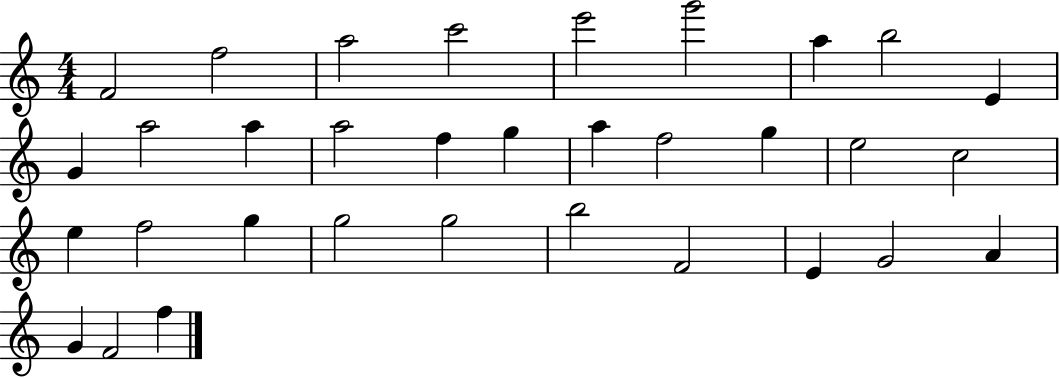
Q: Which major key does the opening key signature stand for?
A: C major